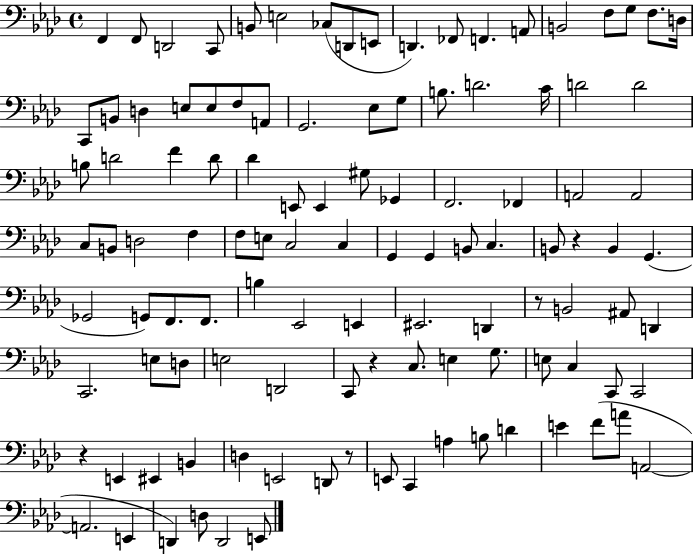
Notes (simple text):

F2/q F2/e D2/h C2/e B2/e E3/h Cb3/e D2/e E2/e D2/q. Fb2/e F2/q. A2/e B2/h F3/e G3/e F3/e. D3/s C2/e B2/e D3/q E3/e E3/e F3/e A2/e G2/h. Eb3/e G3/e B3/e. D4/h. C4/s D4/h D4/h B3/e D4/h F4/q D4/e Db4/q E2/e E2/q G#3/e Gb2/q F2/h. Fb2/q A2/h A2/h C3/e B2/e D3/h F3/q F3/e E3/e C3/h C3/q G2/q G2/q B2/e C3/q. B2/e R/q B2/q G2/q. Gb2/h G2/e F2/e. F2/e. B3/q Eb2/h E2/q E#2/h. D2/q R/e B2/h A#2/e D2/q C2/h. E3/e D3/e E3/h D2/h C2/e R/q C3/e. E3/q G3/e. E3/e C3/q C2/e C2/h R/q E2/q E#2/q B2/q D3/q E2/h D2/e R/e E2/e C2/q A3/q B3/e D4/q E4/q F4/e A4/e A2/h A2/h. E2/q D2/q D3/e D2/h E2/e